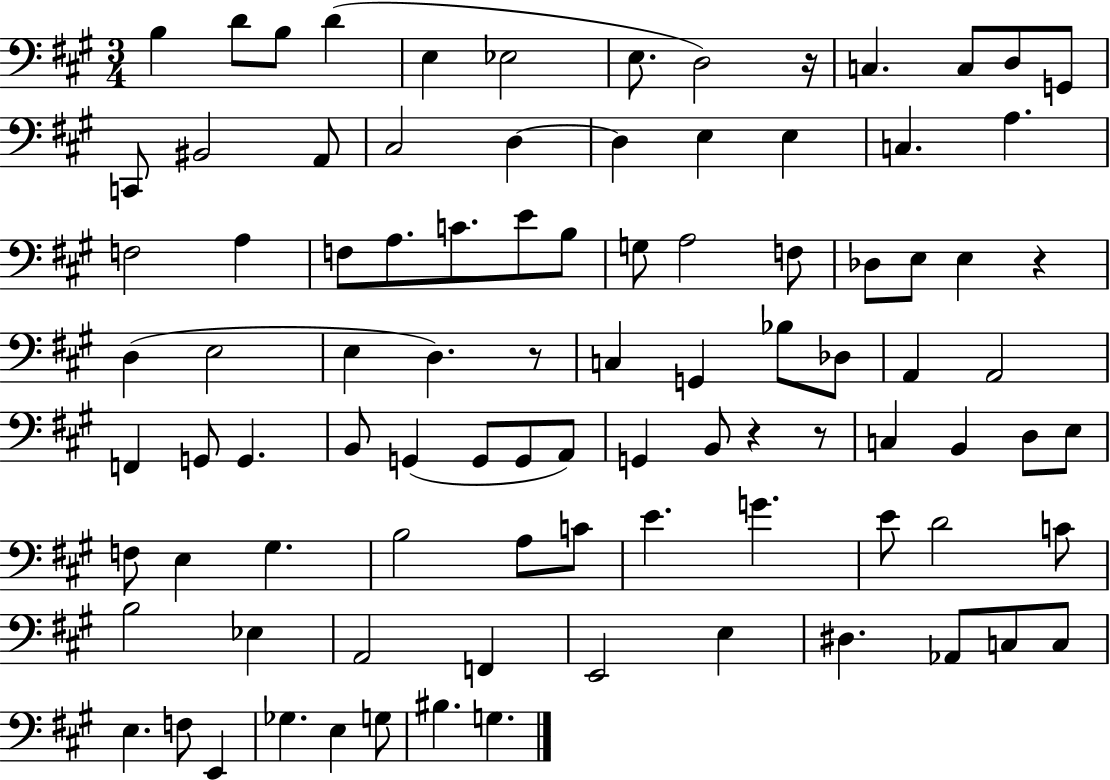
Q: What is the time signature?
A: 3/4